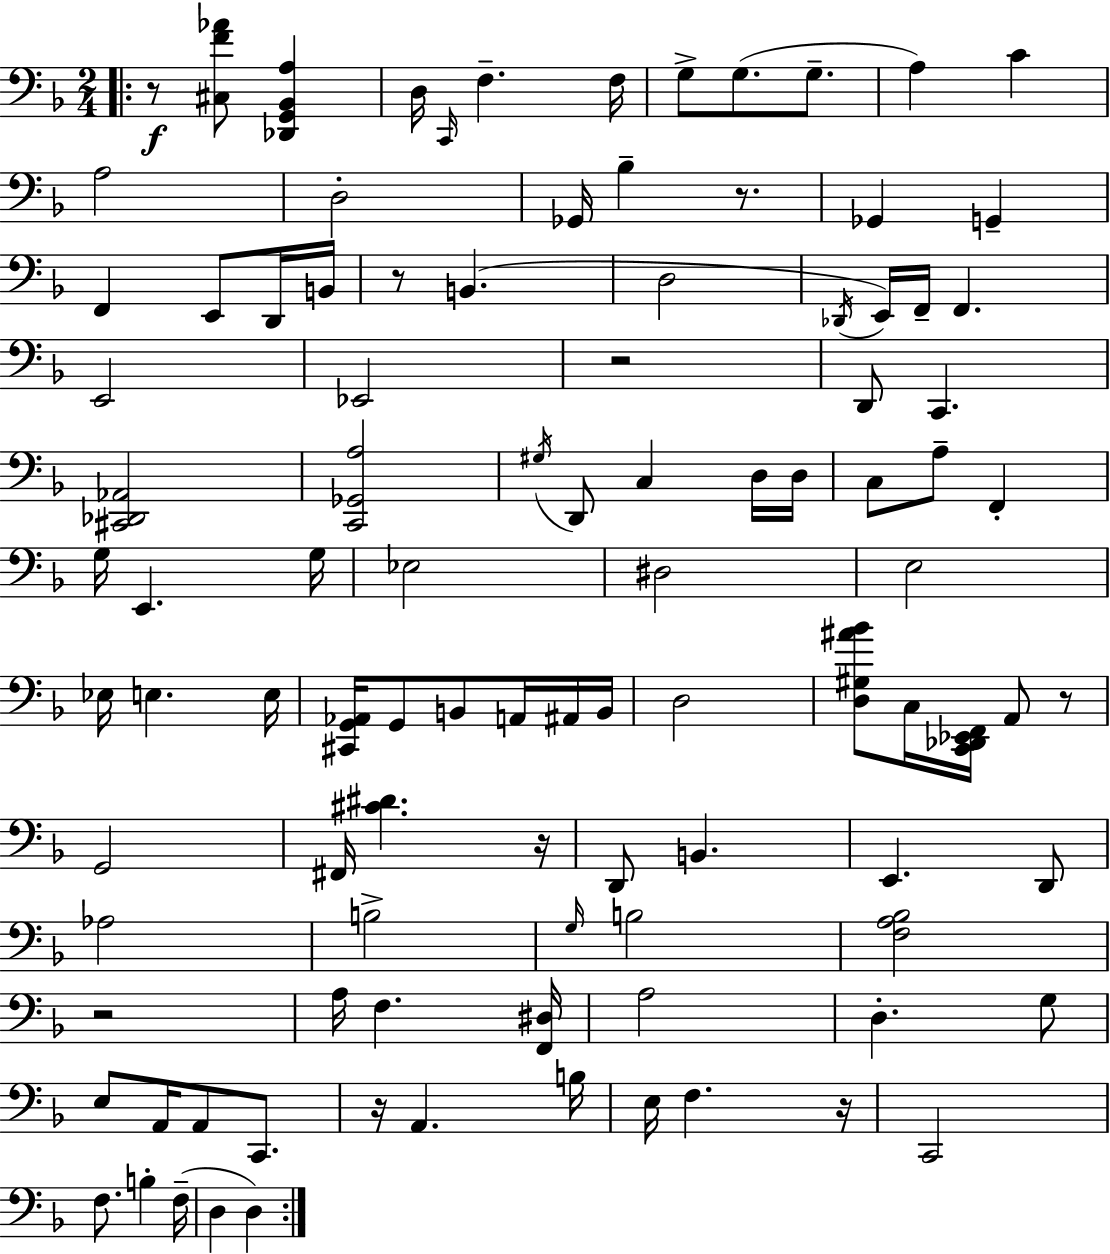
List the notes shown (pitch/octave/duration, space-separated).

R/e [C#3,F4,Ab4]/e [Db2,G2,Bb2,A3]/q D3/s {C2/s} F3/q. F3/s G3/e G3/e. G3/e. A3/q C4/q A3/h D3/h Gb2/s Bb3/q R/e. Gb2/q G2/q F2/q E2/e D2/s B2/s R/e B2/q. D3/h {Db2/s} E2/s F2/s F2/q. E2/h Eb2/h R/h D2/e C2/q. [C#2,Db2,Ab2]/h [C2,Gb2,A3]/h {G#3/s} D2/e C3/q D3/s D3/s C3/e A3/e F2/q G3/s E2/q. G3/s Eb3/h D#3/h E3/h Eb3/s E3/q. E3/s [C#2,G2,Ab2]/s G2/e B2/e A2/s A#2/s B2/s D3/h [D3,G#3,A#4,Bb4]/e C3/s [C2,Db2,Eb2,F2]/s A2/e R/e G2/h F#2/s [C#4,D#4]/q. R/s D2/e B2/q. E2/q. D2/e Ab3/h B3/h {G3/s} B3/h [F3,A3,Bb3]/h R/h A3/s F3/q. [F2,D#3]/s A3/h D3/q. G3/e E3/e A2/s A2/e C2/e. R/s A2/q. B3/s E3/s F3/q. R/s C2/h F3/e. B3/q F3/s D3/q D3/q